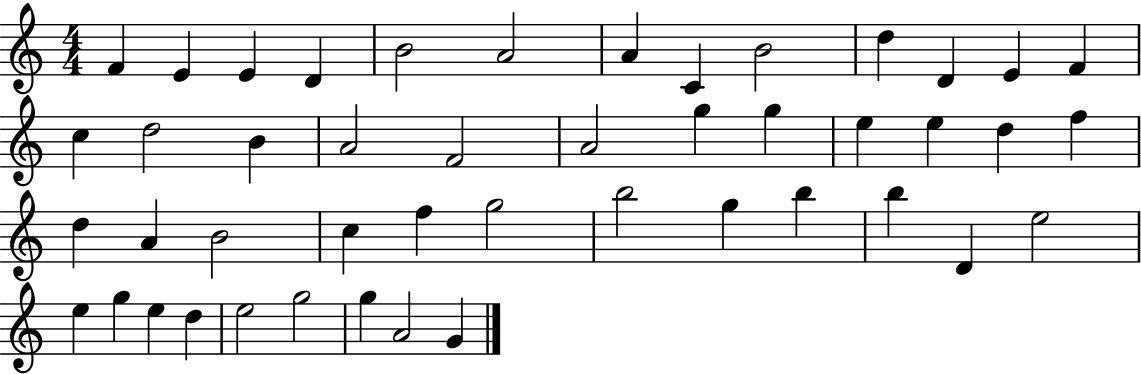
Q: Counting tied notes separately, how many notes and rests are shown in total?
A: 46